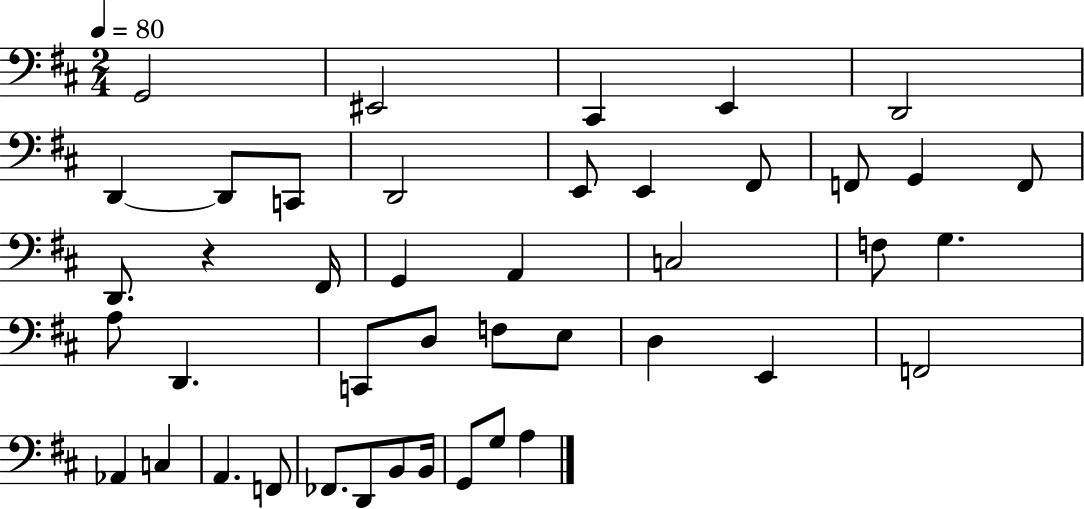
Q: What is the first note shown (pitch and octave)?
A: G2